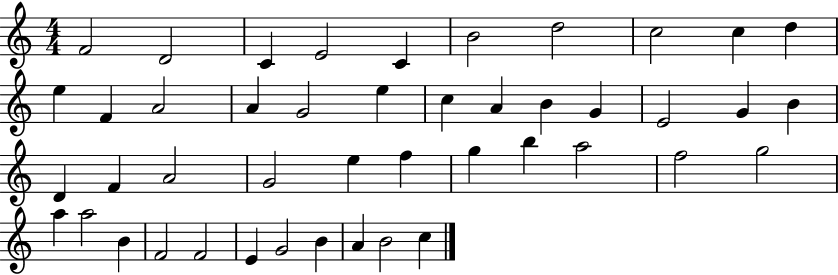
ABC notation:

X:1
T:
M:4/4
L:1/8
K:C
F4 D4 | C2 E4 C2 | B4 d4 | c4 c2 d2 |
e2 F2 A4 | A2 G4 e2 | c2 A2 B2 G2 | E4 G2 B2 |
D2 F2 A4 | G4 e2 f2 | g2 b2 a4 | f4 g4 |
a2 a4 B2 | F4 F4 | E2 G4 B2 | A2 B4 c2 |]